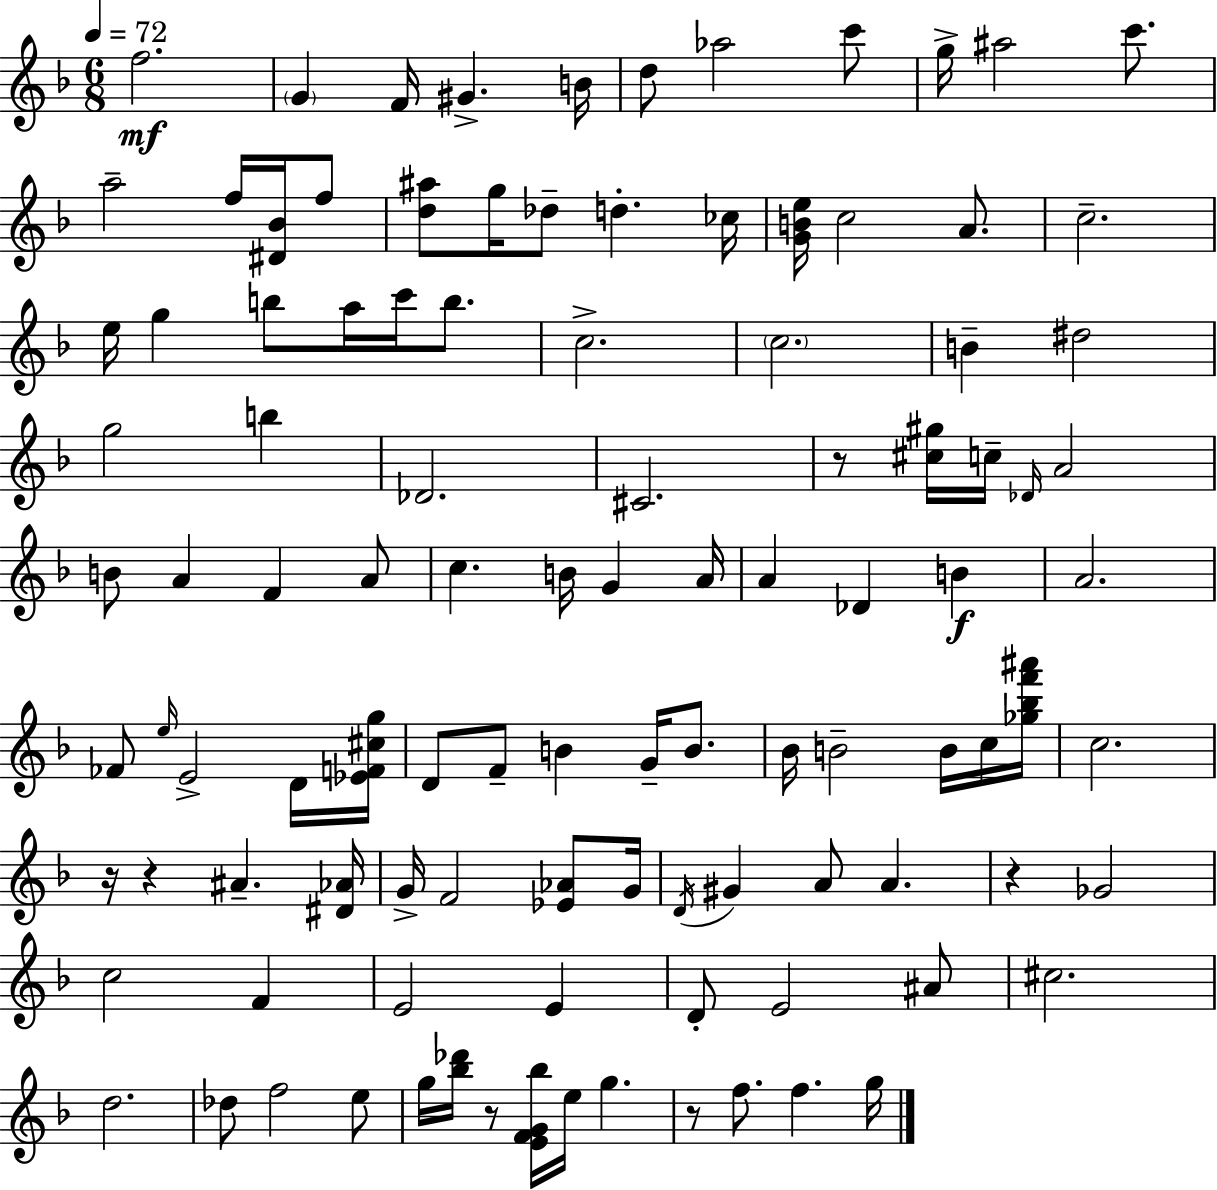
F5/h. G4/q F4/s G#4/q. B4/s D5/e Ab5/h C6/e G5/s A#5/h C6/e. A5/h F5/s [D#4,Bb4]/s F5/e [D5,A#5]/e G5/s Db5/e D5/q. Cb5/s [G4,B4,E5]/s C5/h A4/e. C5/h. E5/s G5/q B5/e A5/s C6/s B5/e. C5/h. C5/h. B4/q D#5/h G5/h B5/q Db4/h. C#4/h. R/e [C#5,G#5]/s C5/s {Db4/s} A4/h B4/e A4/q F4/q A4/e C5/q. B4/s G4/q A4/s A4/q Db4/q B4/q A4/h. Fb4/e {E5/s} E4/h D4/s [Eb4,F4,C#5,G5]/s D4/e F4/e B4/q G4/s B4/e. Bb4/s B4/h B4/s C5/s [Gb5,Bb5,F6,A#6]/s C5/h. R/s R/q A#4/q. [D#4,Ab4]/s G4/s F4/h [Eb4,Ab4]/e G4/s {D4/s} G#4/q A4/e A4/q. R/q Gb4/h C5/h F4/q E4/h E4/q D4/e E4/h A#4/e C#5/h. D5/h. Db5/e F5/h E5/e G5/s [Bb5,Db6]/s R/e [E4,F4,G4,Bb5]/s E5/s G5/q. R/e F5/e. F5/q. G5/s